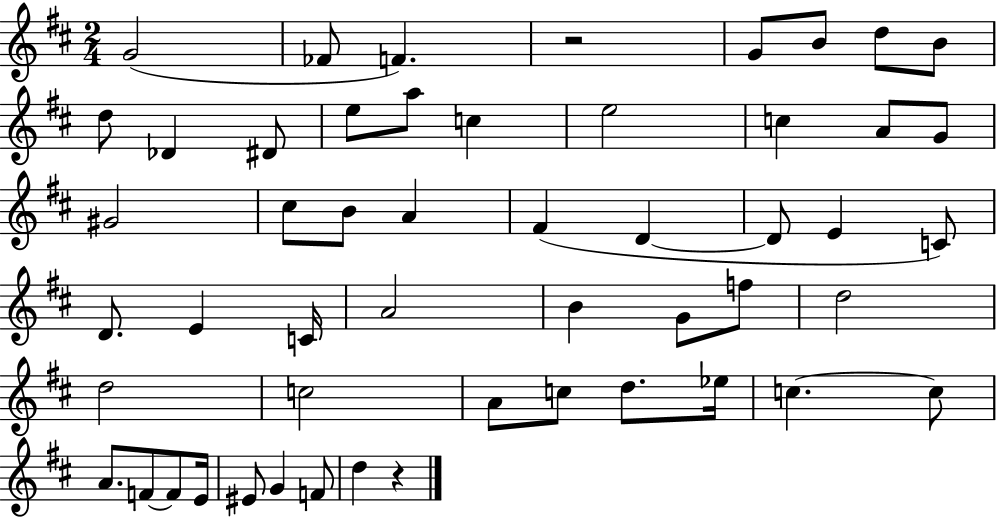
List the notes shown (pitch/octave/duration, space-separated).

G4/h Fb4/e F4/q. R/h G4/e B4/e D5/e B4/e D5/e Db4/q D#4/e E5/e A5/e C5/q E5/h C5/q A4/e G4/e G#4/h C#5/e B4/e A4/q F#4/q D4/q D4/e E4/q C4/e D4/e. E4/q C4/s A4/h B4/q G4/e F5/e D5/h D5/h C5/h A4/e C5/e D5/e. Eb5/s C5/q. C5/e A4/e. F4/e F4/e E4/s E#4/e G4/q F4/e D5/q R/q